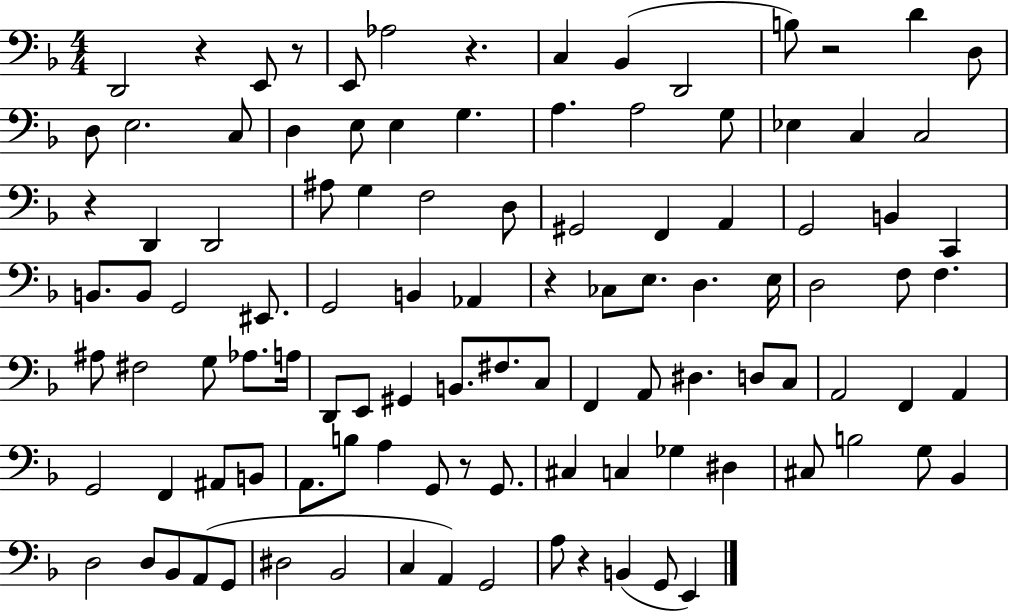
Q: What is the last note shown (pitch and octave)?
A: E2